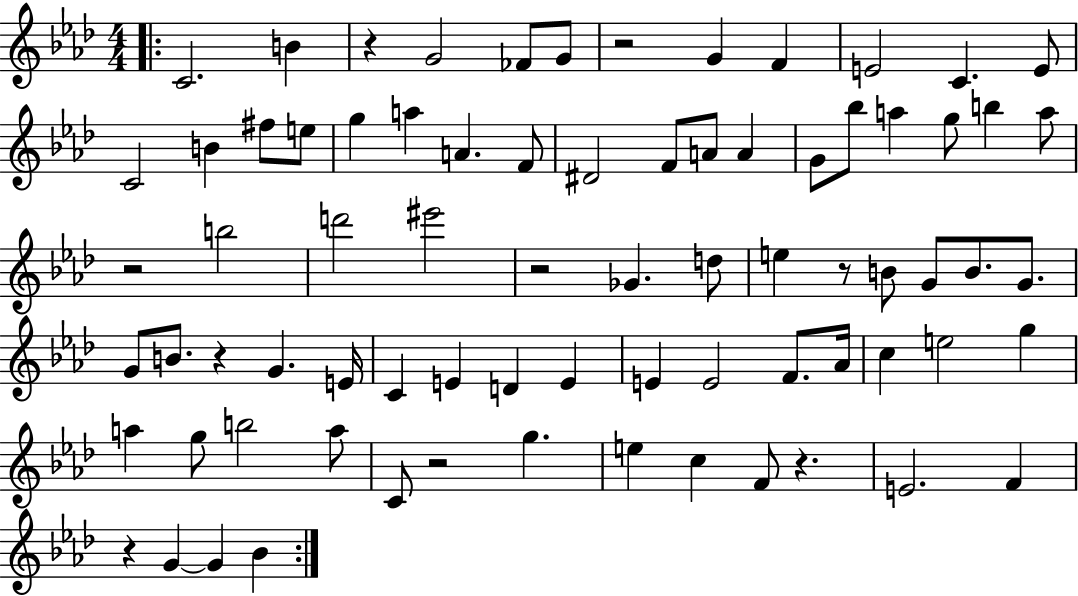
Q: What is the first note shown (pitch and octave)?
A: C4